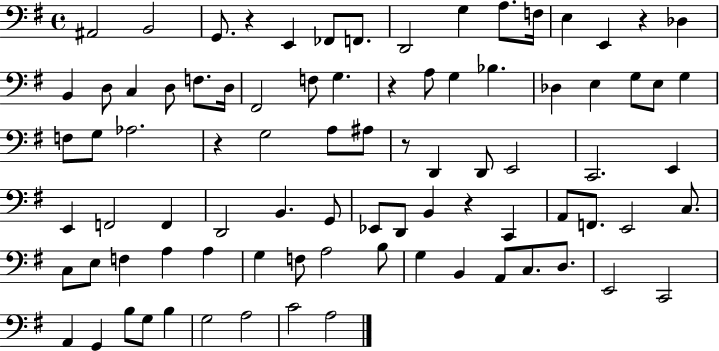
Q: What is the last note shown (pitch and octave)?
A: A3